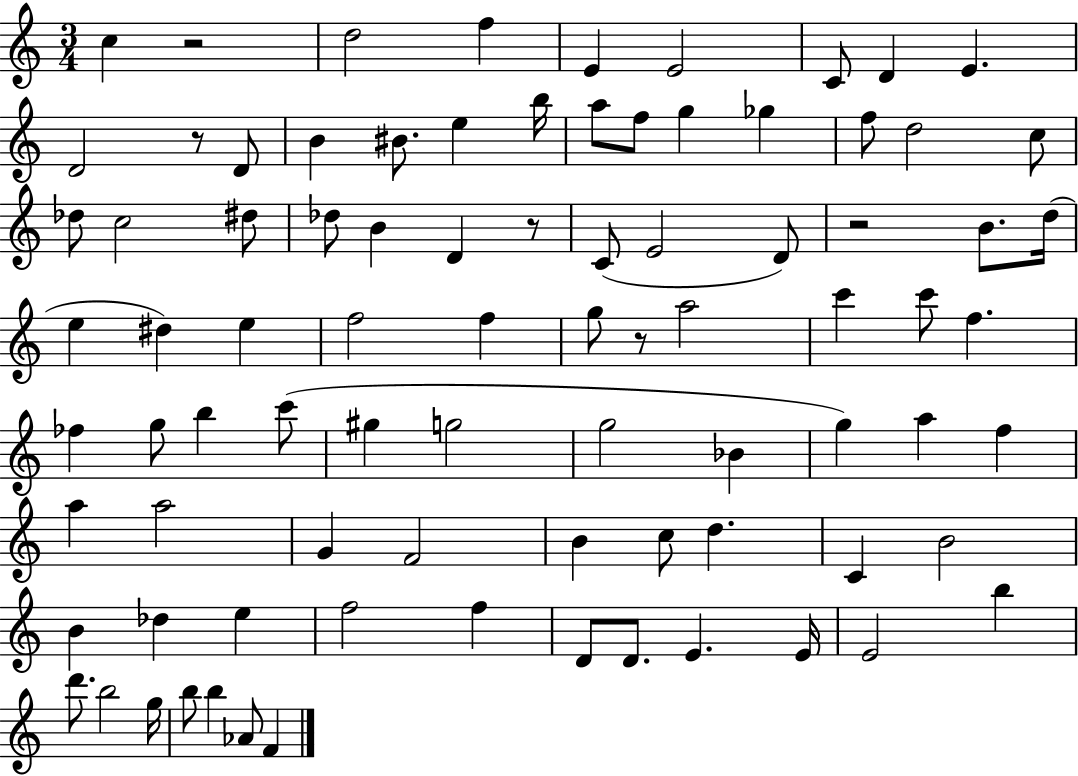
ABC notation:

X:1
T:
M:3/4
L:1/8
K:C
c2 z4 | d4 f2 | E2 E4 | C D2 E3 |
D4 z D | B2 ^B3/2 e2 =b/2 | a f g2 _g2 | f d4 c |
_d c4 ^d | _d B2 =D2 z | (C E4 D) | z4 B3/2 (d/2 |
e2 ^d2) e2 | f4 f2 | g z a4 | c'2 c' f3 |
_f2 g b2 (c' | ^g2 =g4 | g4 _B2 | g2) a2 f2 |
a2 a4 | G2 F4 | B2 c d3 | C2 B4 |
B2 _d2 e2 | f4 f2 | D D3/2 E3 E/2 | E4 b2 |
d'3/2 b4 g/2 | b b2 _A F2 |]